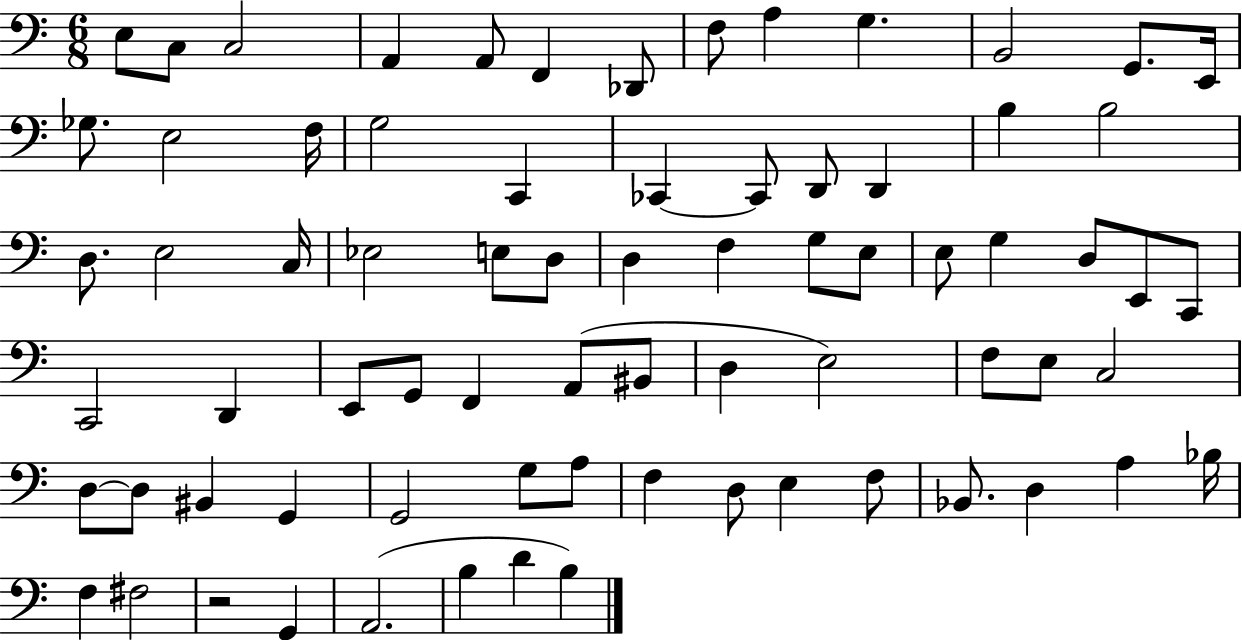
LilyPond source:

{
  \clef bass
  \numericTimeSignature
  \time 6/8
  \key c \major
  e8 c8 c2 | a,4 a,8 f,4 des,8 | f8 a4 g4. | b,2 g,8. e,16 | \break ges8. e2 f16 | g2 c,4 | ces,4~ ces,8 d,8 d,4 | b4 b2 | \break d8. e2 c16 | ees2 e8 d8 | d4 f4 g8 e8 | e8 g4 d8 e,8 c,8 | \break c,2 d,4 | e,8 g,8 f,4 a,8( bis,8 | d4 e2) | f8 e8 c2 | \break d8~ d8 bis,4 g,4 | g,2 g8 a8 | f4 d8 e4 f8 | bes,8. d4 a4 bes16 | \break f4 fis2 | r2 g,4 | a,2.( | b4 d'4 b4) | \break \bar "|."
}